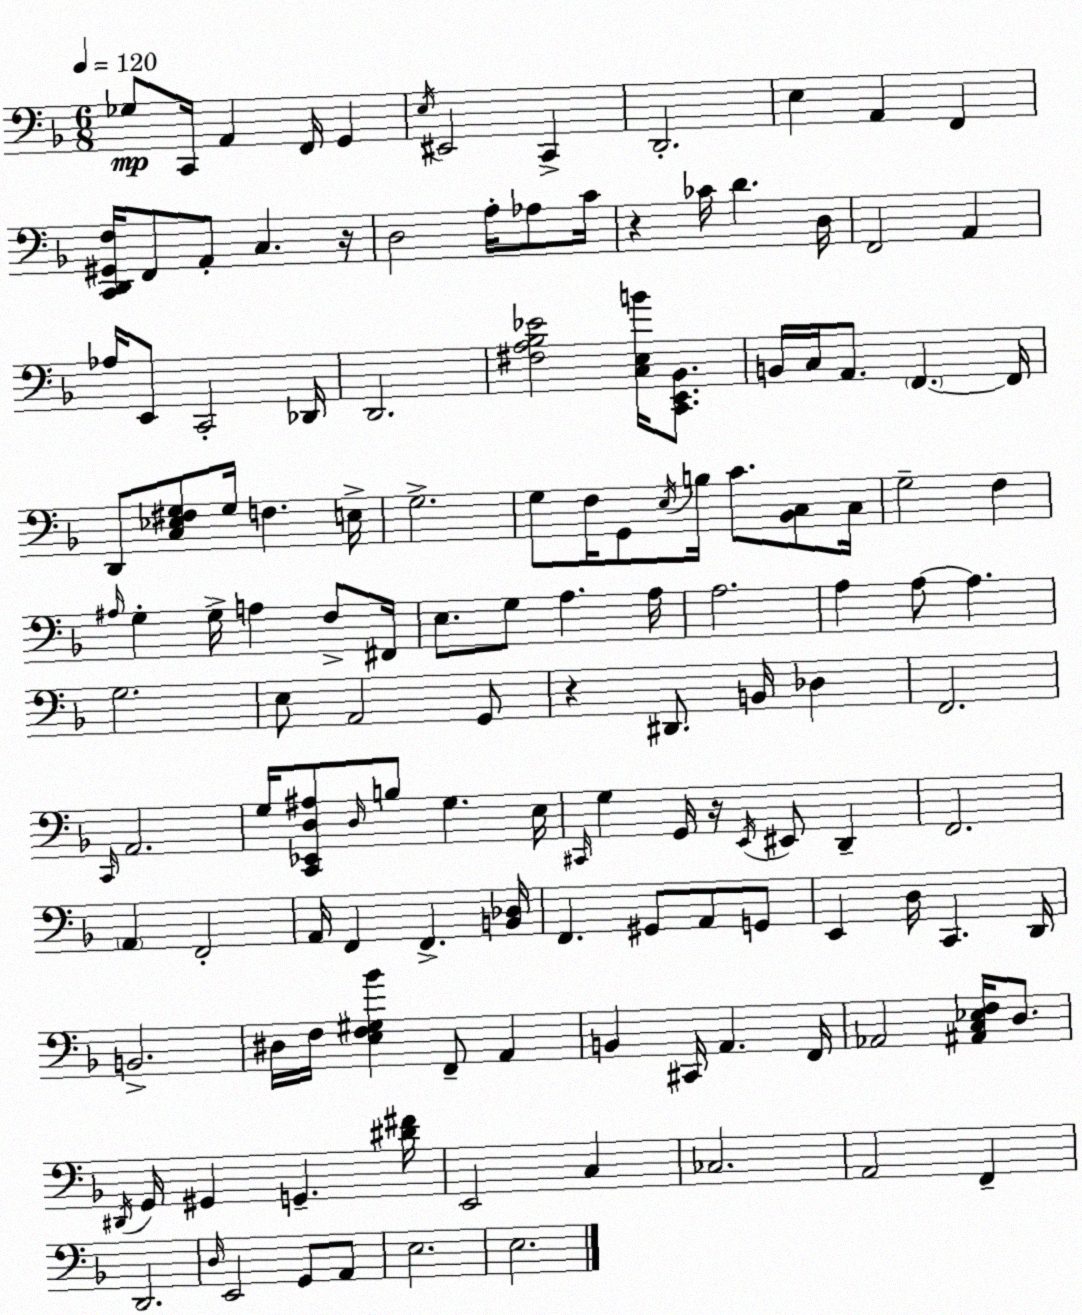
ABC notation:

X:1
T:
M:6/8
L:1/8
Q:1/4=120
K:F clef=bass
!mp!_G, C,,/2 A,,2 F,,/2 =G,,2 | {/E,/2} ^E,,4 !accent!C,,2 | .D,,6 | E,2 A,,2 F,,2 |
[C,,D,,^G,,F,]/2 F,, .A,, C,3 z/2 | D,4 .A,/2 _A, C/2 | z2 _C/2 D3 D,/2 | F,,4 A,,2 |
_A,/2 E,, .C,,4 _D,,/2 | D,,6 | [^F,A,B,_E]4 [C,=E,=B]/2 [C,,=E,,_B,,]3/2 | =B,,/2 C,/2 A,,3/2 F,,3- F,,/2 |
D,, [C,_E,^F,G,] G,/2 =F,3 !accent!=E,/2 | !accent!G,6 | G, F,/2 G,, {/E,/2} =B,/2 C3/2 [_B,,C,] C,/2 | !tenuto!G,4 F,2 |
{^A,/2} .G,2 !accent!G,/2 =A,2 !accent!F, ^F,,/2 | E,3/2 G, A,3 A,/2 | A,6 | A,2 A,- A,3 |
G,6 | E, A,,4 G,, | z2 ^D,,3/2 =B,,/2 _D,2 | F,,6 |
{C,,/2} A,,6 | G,/2 [C,,_E,,D,^A,] {D,/2} =B, G,3 =E,/2 | {^C,,/2} G,2 G,,/2 z/2 {/E,,/2} ^E,, !tenuto!D,,2 | F,,6 |
A,,2 .F,,4 | A,,/2 F,,2 !accent!F,,3 [=B,,_D,]/2 | F,,3 ^G,, A,, =G,, | E,,2 D,/2 C,,3 D,,/2 |
!accent!=B,,6 | ^D,/2 F,/2 [E,F,^G,B]2 !tenuto!F,, A,,2 | =B,,2 ^C,,/2 A,,3 F,,/2 | _A,,4 [^A,,C,_E,F,]/2 D,3/2 |
{/^D,,/2} G,,/2 ^G,,2 !tenuto!=G,,3 [^D^F]/2 | E,,4 C,2 | _C,6 | A,,4 !tenuto!F,,2 |
D,,6 | {D,/2} E,,4 G,, A,, | E,6 | E,6 |]